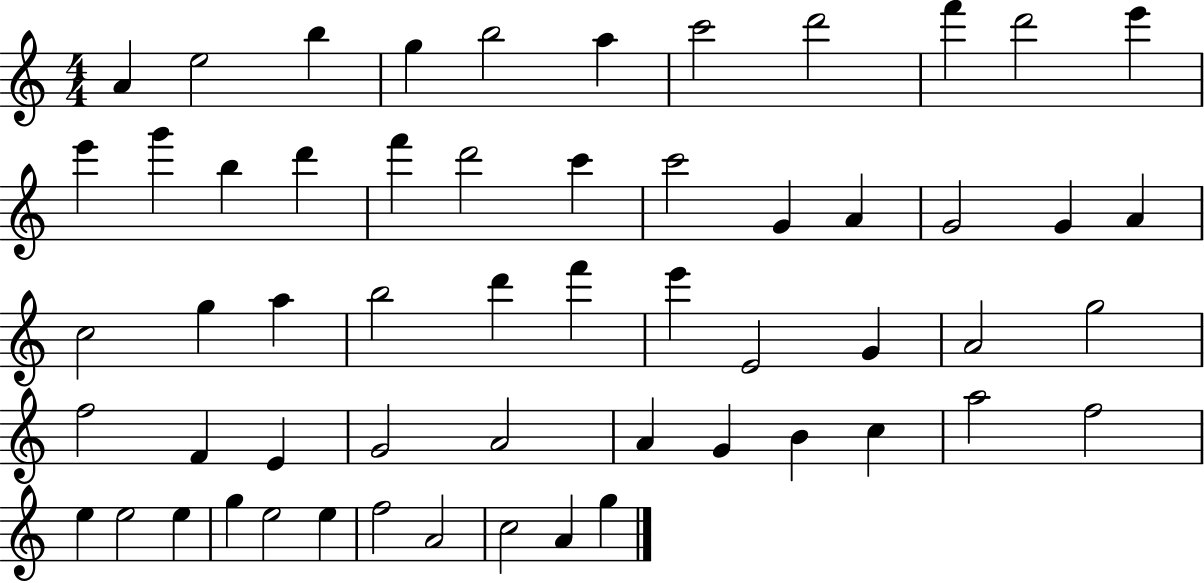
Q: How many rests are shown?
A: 0